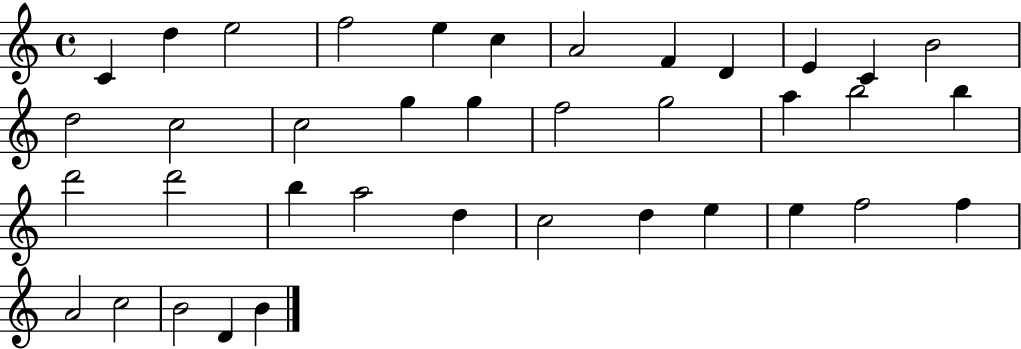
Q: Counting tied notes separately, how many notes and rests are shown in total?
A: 38